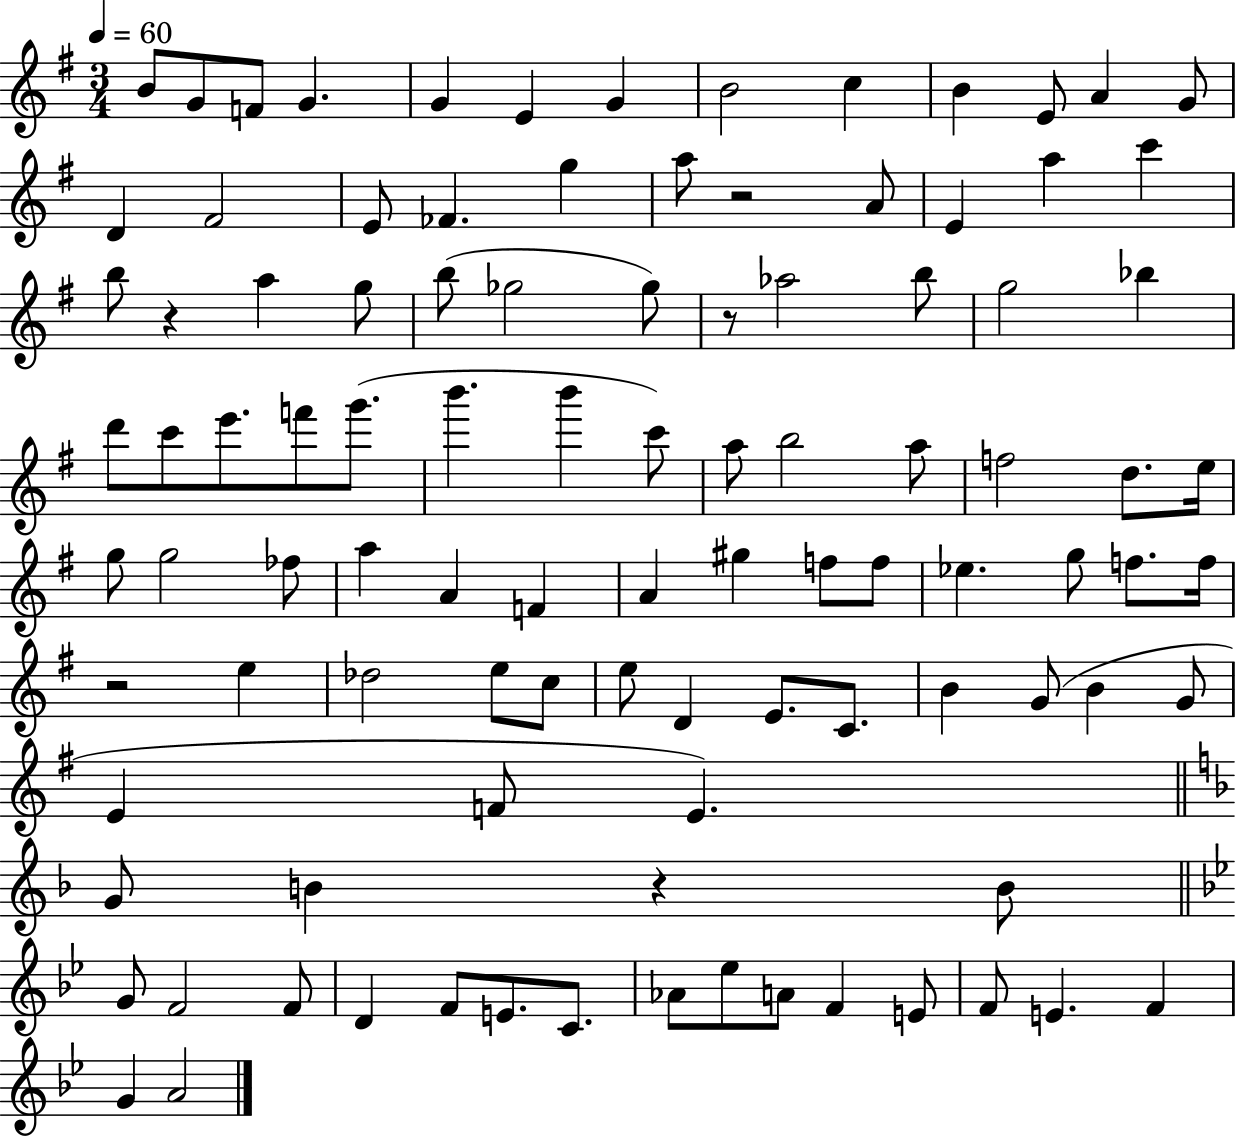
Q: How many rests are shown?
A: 5